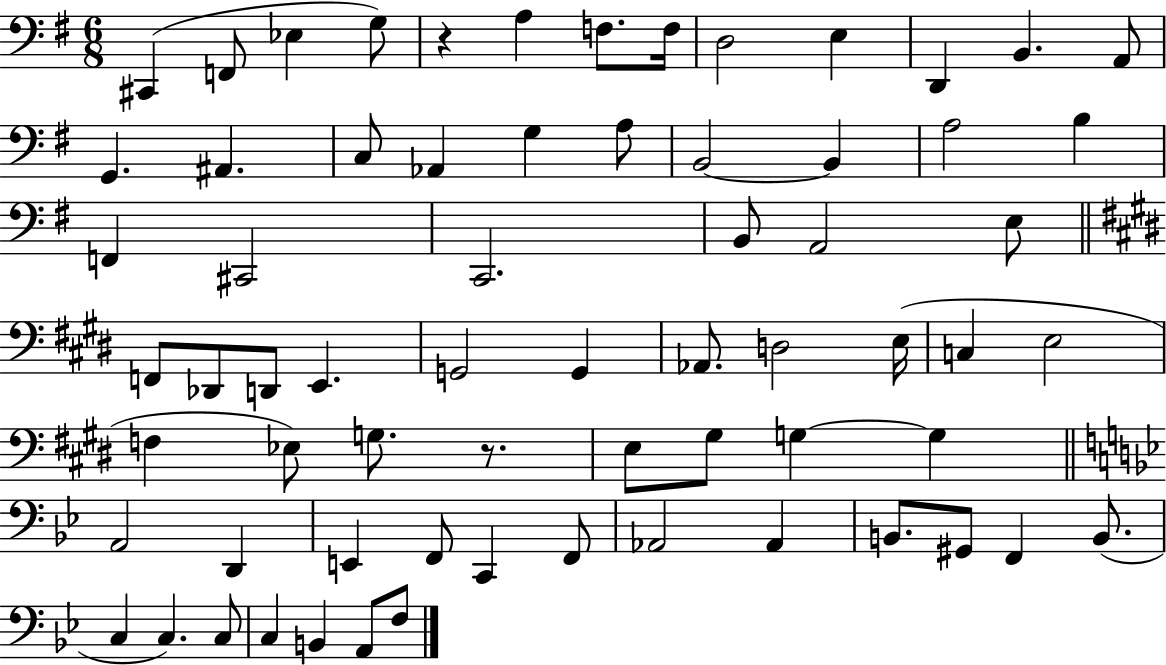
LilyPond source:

{
  \clef bass
  \numericTimeSignature
  \time 6/8
  \key g \major
  cis,4( f,8 ees4 g8) | r4 a4 f8. f16 | d2 e4 | d,4 b,4. a,8 | \break g,4. ais,4. | c8 aes,4 g4 a8 | b,2~ b,4 | a2 b4 | \break f,4 cis,2 | c,2. | b,8 a,2 e8 | \bar "||" \break \key e \major f,8 des,8 d,8 e,4. | g,2 g,4 | aes,8. d2 e16( | c4 e2 | \break f4 ees8) g8. r8. | e8 gis8 g4~ g4 | \bar "||" \break \key g \minor a,2 d,4 | e,4 f,8 c,4 f,8 | aes,2 aes,4 | b,8. gis,8 f,4 b,8.( | \break c4 c4.) c8 | c4 b,4 a,8 f8 | \bar "|."
}